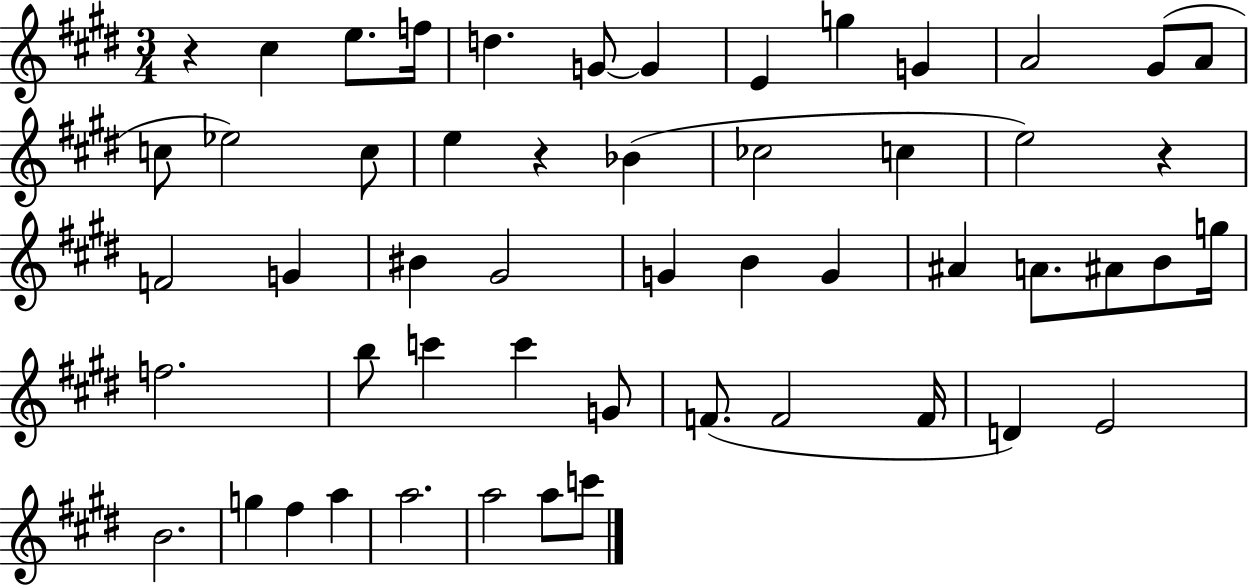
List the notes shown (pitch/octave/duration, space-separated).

R/q C#5/q E5/e. F5/s D5/q. G4/e G4/q E4/q G5/q G4/q A4/h G#4/e A4/e C5/e Eb5/h C5/e E5/q R/q Bb4/q Cb5/h C5/q E5/h R/q F4/h G4/q B#4/q G#4/h G4/q B4/q G4/q A#4/q A4/e. A#4/e B4/e G5/s F5/h. B5/e C6/q C6/q G4/e F4/e. F4/h F4/s D4/q E4/h B4/h. G5/q F#5/q A5/q A5/h. A5/h A5/e C6/e